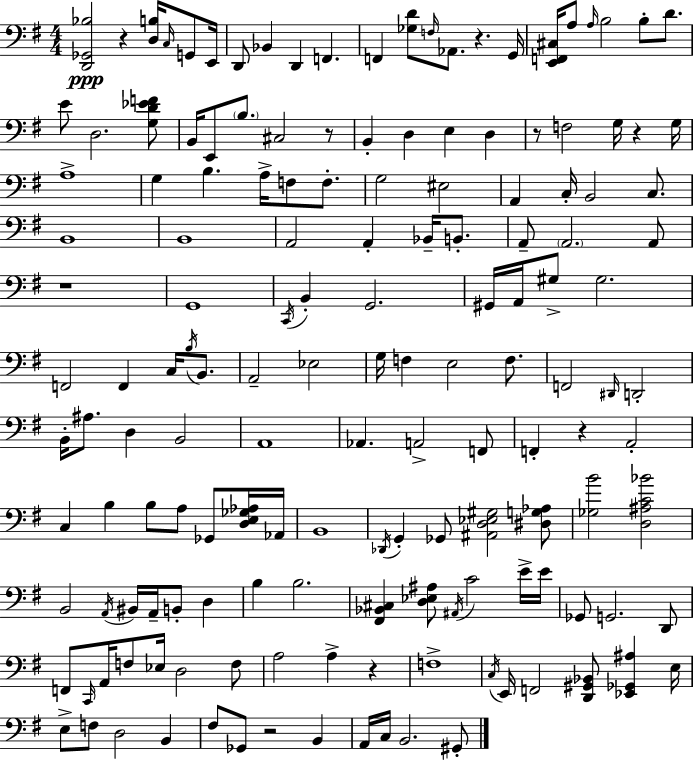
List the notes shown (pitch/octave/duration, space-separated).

[D2,Gb2,Bb3]/h R/q [D3,B3]/s {C3/s} G2/e E2/s D2/e Bb2/q D2/q F2/q. F2/q [Gb3,D4]/e {F3/s} Ab2/e. R/q. G2/s [E2,F2,C#3]/s A3/e {A3/s} B3/h B3/e D4/e. E4/e D3/h. [G3,D4,Eb4,F4]/e B2/s E2/e B3/e. C#3/h R/e B2/q D3/q E3/q D3/q R/e F3/h G3/s R/q G3/s A3/w G3/q B3/q. A3/s F3/e F3/e. G3/h E#3/h A2/q C3/s B2/h C3/e. B2/w B2/w A2/h A2/q Bb2/s B2/e. A2/e A2/h. A2/e R/w G2/w {C2/s} B2/q G2/h. G#2/s A2/s G#3/e G#3/h. F2/h F2/q C3/s {B3/s} B2/e. A2/h Eb3/h G3/s F3/q E3/h F3/e. F2/h {D#2/s} D2/h B2/s A#3/e. D3/q B2/h A2/w Ab2/q. A2/h F2/e F2/q R/q A2/h C3/q B3/q B3/e A3/e Gb2/e [D3,E3,Gb3,Ab3]/s Ab2/s B2/w {Db2/s} G2/q Gb2/e [A#2,D3,Eb3,G#3]/h [D#3,G3,Ab3]/e [Gb3,B4]/h [D3,A#3,C4,Bb4]/h B2/h {A2/s} B#2/s A2/s B2/e D3/q B3/q B3/h. [F#2,Bb2,C#3]/q [D3,Eb3,A#3]/e {A#2/s} C4/h E4/s E4/s Gb2/e G2/h. D2/e F2/e {C2/s} A2/s F3/e Eb3/s D3/h F3/e A3/h A3/q R/q F3/w {C3/s} E2/s F2/h [D2,G#2,Bb2]/e [Eb2,Gb2,A#3]/q E3/s E3/e F3/e D3/h B2/q F#3/e Gb2/e R/h B2/q A2/s C3/s B2/h. G#2/e